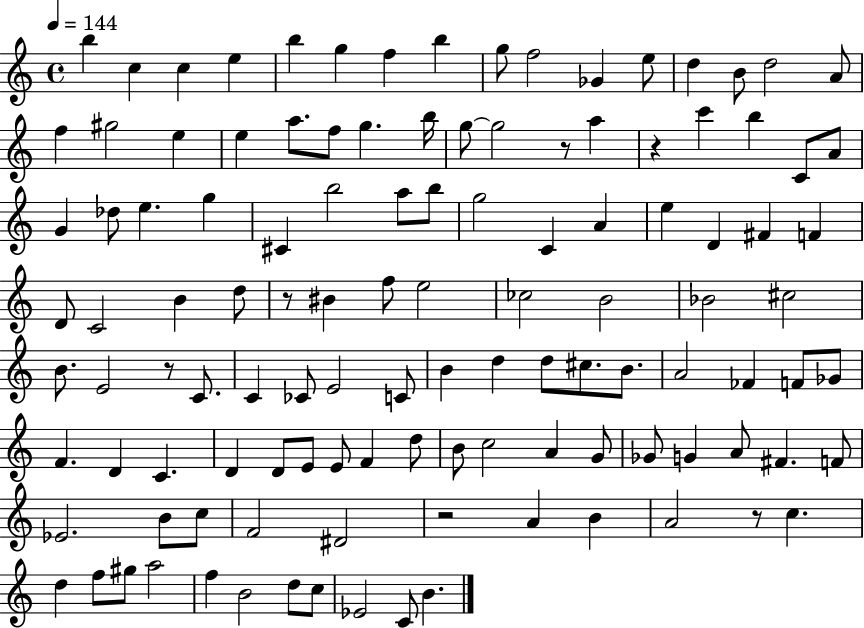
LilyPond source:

{
  \clef treble
  \time 4/4
  \defaultTimeSignature
  \key c \major
  \tempo 4 = 144
  b''4 c''4 c''4 e''4 | b''4 g''4 f''4 b''4 | g''8 f''2 ges'4 e''8 | d''4 b'8 d''2 a'8 | \break f''4 gis''2 e''4 | e''4 a''8. f''8 g''4. b''16 | g''8~ g''2 r8 a''4 | r4 c'''4 b''4 c'8 a'8 | \break g'4 des''8 e''4. g''4 | cis'4 b''2 a''8 b''8 | g''2 c'4 a'4 | e''4 d'4 fis'4 f'4 | \break d'8 c'2 b'4 d''8 | r8 bis'4 f''8 e''2 | ces''2 b'2 | bes'2 cis''2 | \break b'8. e'2 r8 c'8. | c'4 ces'8 e'2 c'8 | b'4 d''4 d''8 cis''8. b'8. | a'2 fes'4 f'8 ges'8 | \break f'4. d'4 c'4. | d'4 d'8 e'8 e'8 f'4 d''8 | b'8 c''2 a'4 g'8 | ges'8 g'4 a'8 fis'4. f'8 | \break ees'2. b'8 c''8 | f'2 dis'2 | r2 a'4 b'4 | a'2 r8 c''4. | \break d''4 f''8 gis''8 a''2 | f''4 b'2 d''8 c''8 | ees'2 c'8 b'4. | \bar "|."
}